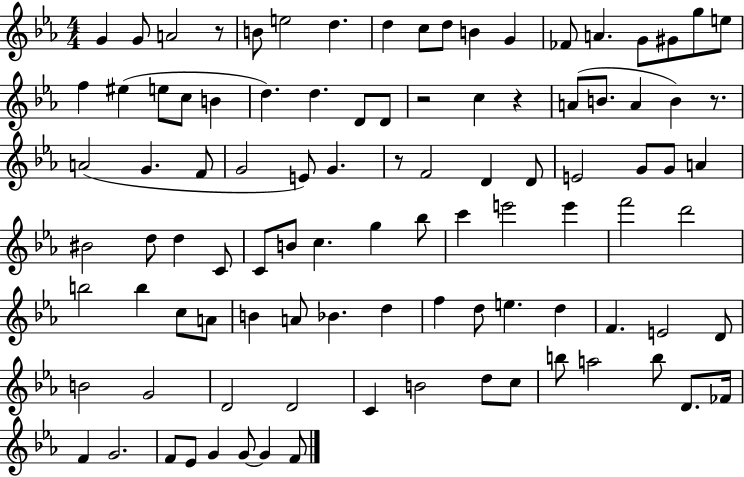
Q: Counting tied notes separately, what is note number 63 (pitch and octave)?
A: B4